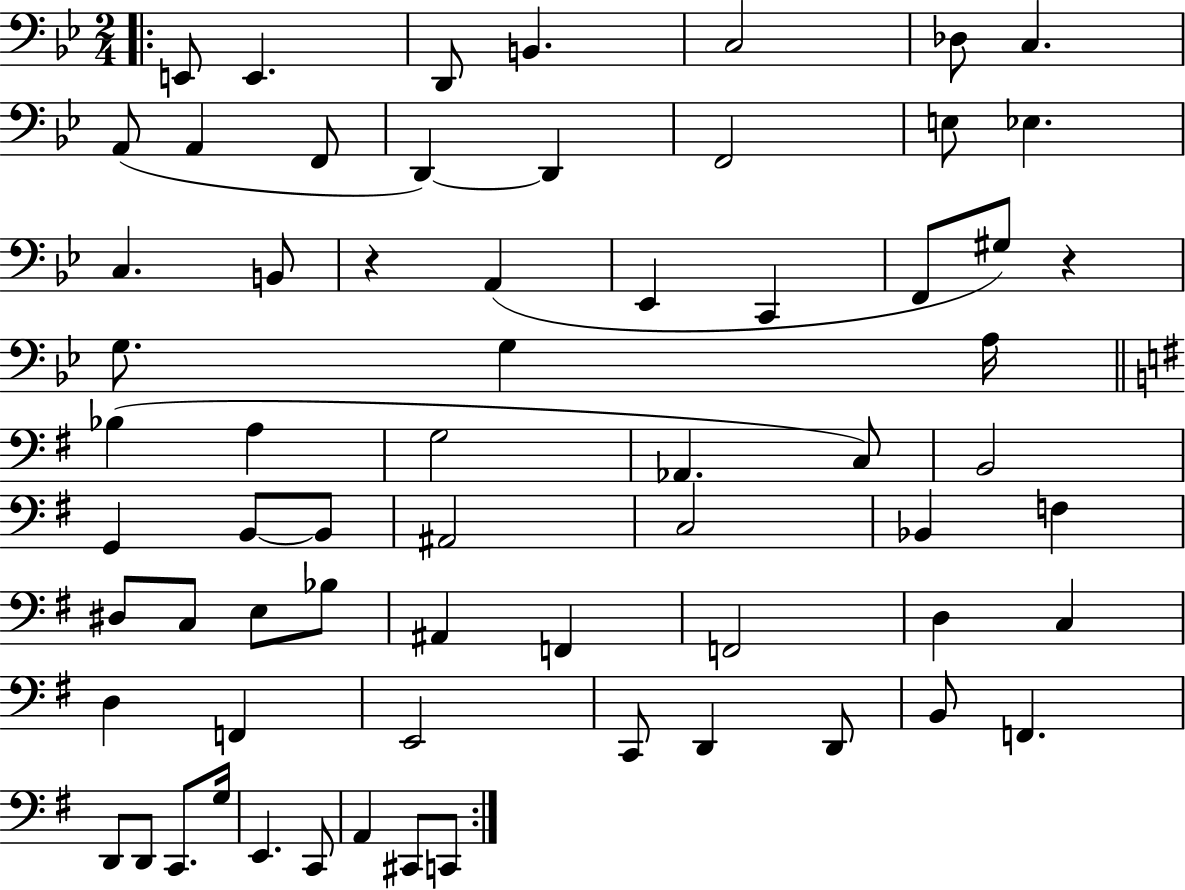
E2/e E2/q. D2/e B2/q. C3/h Db3/e C3/q. A2/e A2/q F2/e D2/q D2/q F2/h E3/e Eb3/q. C3/q. B2/e R/q A2/q Eb2/q C2/q F2/e G#3/e R/q G3/e. G3/q A3/s Bb3/q A3/q G3/h Ab2/q. C3/e B2/h G2/q B2/e B2/e A#2/h C3/h Bb2/q F3/q D#3/e C3/e E3/e Bb3/e A#2/q F2/q F2/h D3/q C3/q D3/q F2/q E2/h C2/e D2/q D2/e B2/e F2/q. D2/e D2/e C2/e. G3/s E2/q. C2/e A2/q C#2/e C2/e